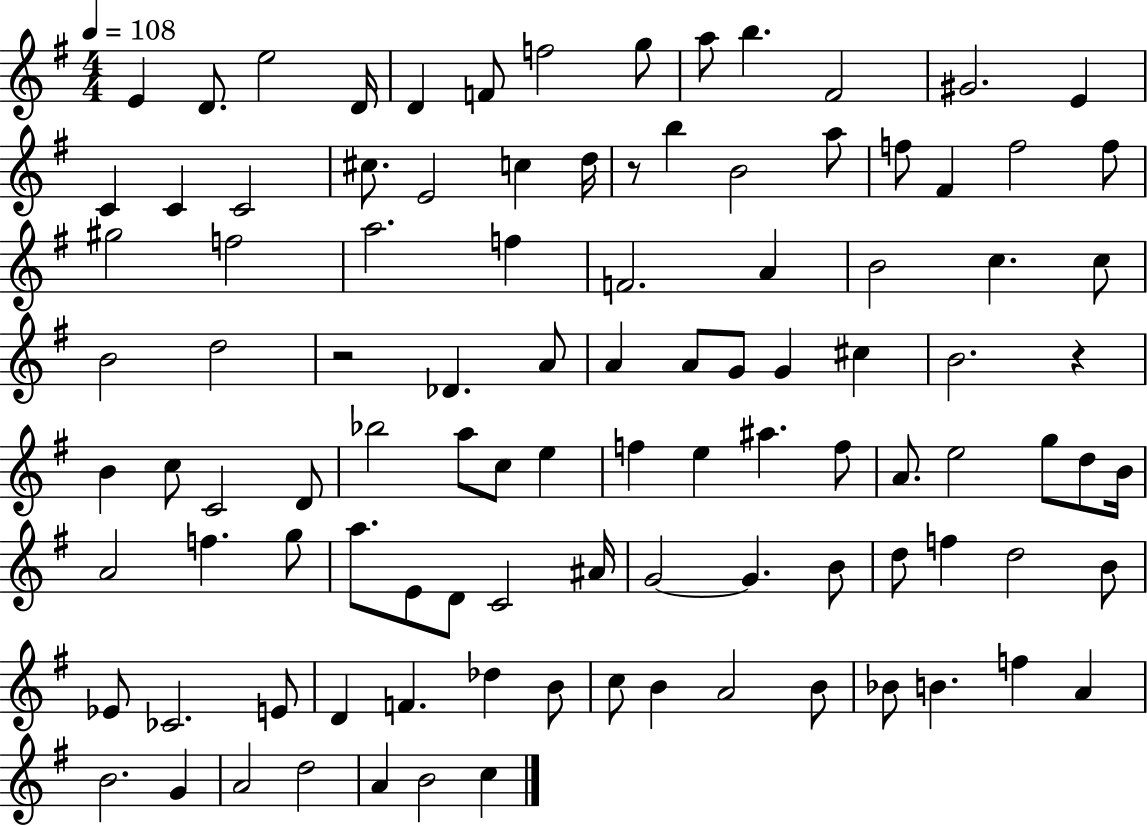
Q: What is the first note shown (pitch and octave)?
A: E4